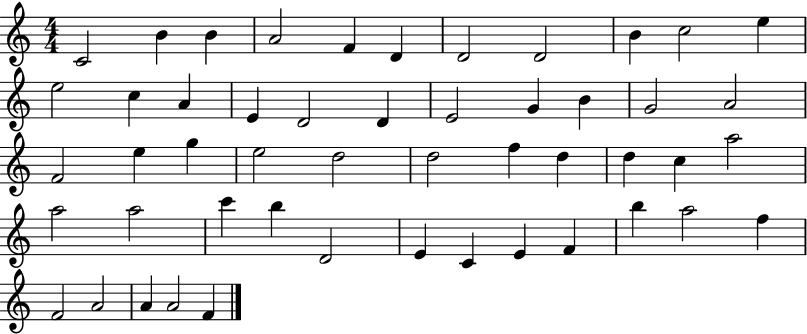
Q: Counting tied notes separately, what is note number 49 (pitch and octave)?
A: A4